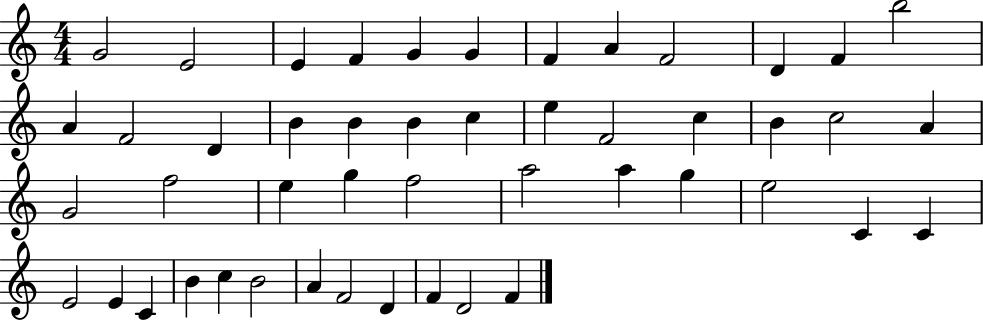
G4/h E4/h E4/q F4/q G4/q G4/q F4/q A4/q F4/h D4/q F4/q B5/h A4/q F4/h D4/q B4/q B4/q B4/q C5/q E5/q F4/h C5/q B4/q C5/h A4/q G4/h F5/h E5/q G5/q F5/h A5/h A5/q G5/q E5/h C4/q C4/q E4/h E4/q C4/q B4/q C5/q B4/h A4/q F4/h D4/q F4/q D4/h F4/q